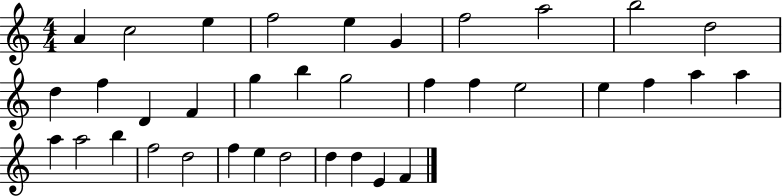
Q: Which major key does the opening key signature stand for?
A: C major